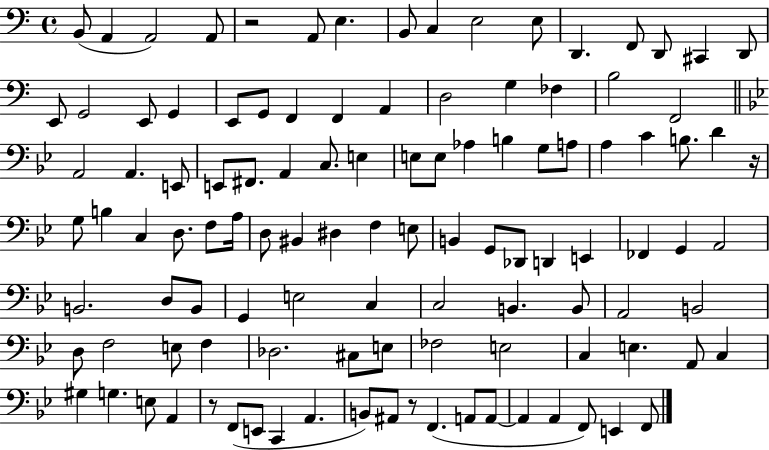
{
  \clef bass
  \time 4/4
  \defaultTimeSignature
  \key c \major
  b,8( a,4 a,2) a,8 | r2 a,8 e4. | b,8 c4 e2 e8 | d,4. f,8 d,8 cis,4 d,8 | \break e,8 g,2 e,8 g,4 | e,8 g,8 f,4 f,4 a,4 | d2 g4 fes4 | b2 f,2 | \break \bar "||" \break \key g \minor a,2 a,4. e,8 | e,8 fis,8. a,4 c8. e4 | e8 e8 aes4 b4 g8 a8 | a4 c'4 b8. d'4 r16 | \break g8 b4 c4 d8. f8 a16 | d8 bis,4 dis4 f4 e8 | b,4 g,8 des,8 d,4 e,4 | fes,4 g,4 a,2 | \break b,2. d8 b,8 | g,4 e2 c4 | c2 b,4. b,8 | a,2 b,2 | \break d8 f2 e8 f4 | des2. cis8 e8 | fes2 e2 | c4 e4. a,8 c4 | \break gis4 g4. e8 a,4 | r8 f,8( e,8 c,4 a,4. | b,8) ais,8 r8 f,4.( a,8 a,8~ | a,4 a,4 f,8) e,4 f,8 | \break \bar "|."
}